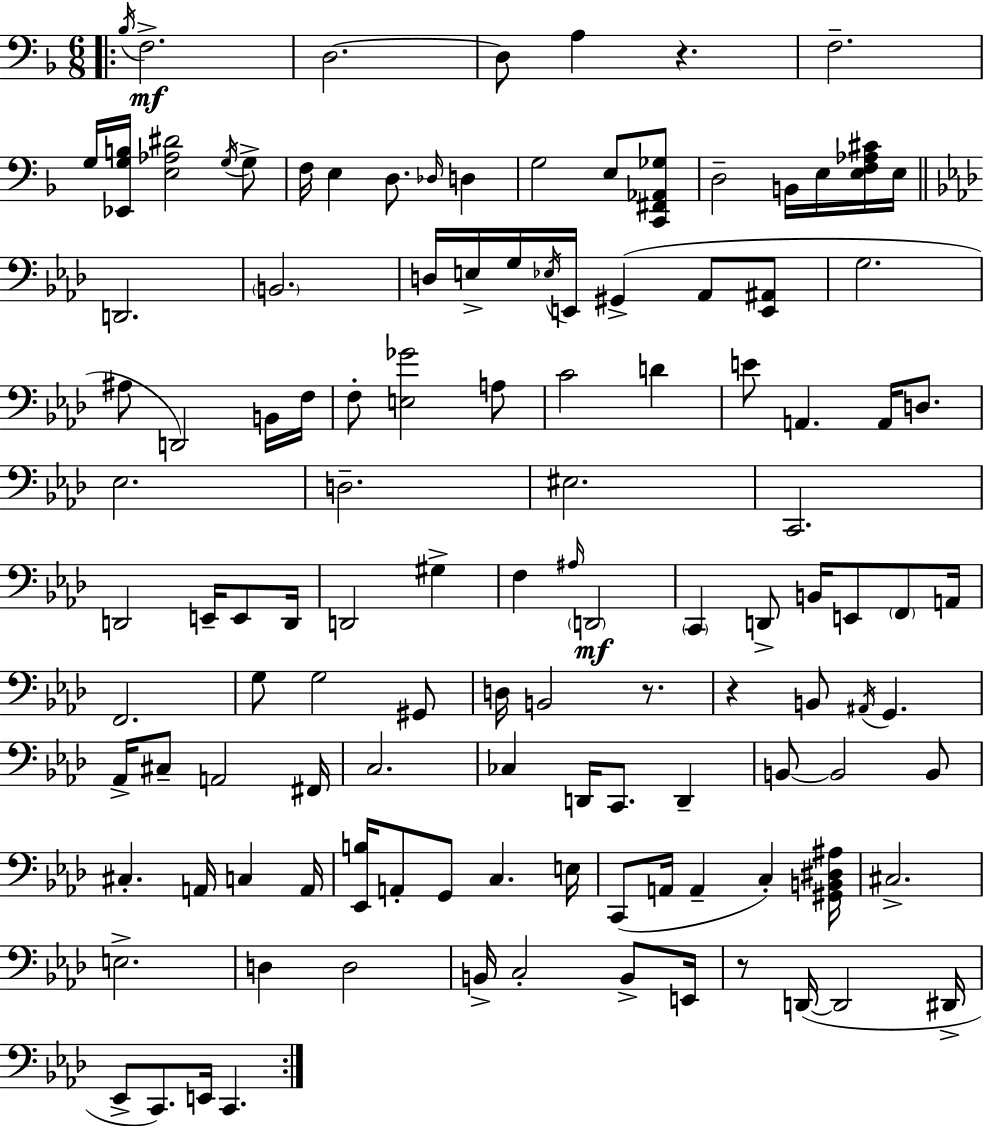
{Bb3/s} F3/h. D3/h. D3/e A3/q R/q. F3/h. G3/s [Eb2,G3,B3]/s [E3,Ab3,D#4]/h {G3/s} G3/e F3/s E3/q D3/e. {Db3/s} D3/q G3/h E3/e [C2,F#2,Ab2,Gb3]/e D3/h B2/s E3/s [E3,F3,Ab3,C#4]/s E3/s D2/h. B2/h. D3/s E3/s G3/s {Eb3/s} E2/s G#2/q Ab2/e [E2,A#2]/e G3/h. A#3/e D2/h B2/s F3/s F3/e [E3,Gb4]/h A3/e C4/h D4/q E4/e A2/q. A2/s D3/e. Eb3/h. D3/h. E#3/h. C2/h. D2/h E2/s E2/e D2/s D2/h G#3/q F3/q {A#3/s} D2/h C2/q D2/e B2/s E2/e F2/e A2/s F2/h. G3/e G3/h G#2/e D3/s B2/h R/e. R/q B2/e {A#2/s} G2/q. Ab2/s C#3/e A2/h F#2/s C3/h. Cb3/q D2/s C2/e. D2/q B2/e B2/h B2/e C#3/q. A2/s C3/q A2/s [Eb2,B3]/s A2/e G2/e C3/q. E3/s C2/e A2/s A2/q C3/q [G#2,B2,D#3,A#3]/s C#3/h. E3/h. D3/q D3/h B2/s C3/h B2/e E2/s R/e D2/s D2/h D#2/s Eb2/e C2/e. E2/s C2/q.